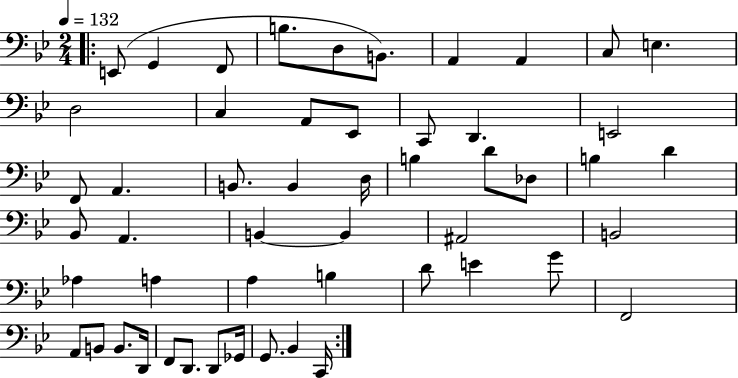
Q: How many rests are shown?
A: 0